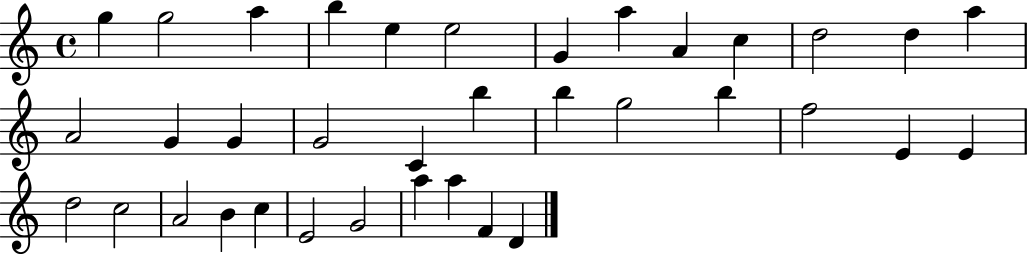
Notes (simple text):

G5/q G5/h A5/q B5/q E5/q E5/h G4/q A5/q A4/q C5/q D5/h D5/q A5/q A4/h G4/q G4/q G4/h C4/q B5/q B5/q G5/h B5/q F5/h E4/q E4/q D5/h C5/h A4/h B4/q C5/q E4/h G4/h A5/q A5/q F4/q D4/q